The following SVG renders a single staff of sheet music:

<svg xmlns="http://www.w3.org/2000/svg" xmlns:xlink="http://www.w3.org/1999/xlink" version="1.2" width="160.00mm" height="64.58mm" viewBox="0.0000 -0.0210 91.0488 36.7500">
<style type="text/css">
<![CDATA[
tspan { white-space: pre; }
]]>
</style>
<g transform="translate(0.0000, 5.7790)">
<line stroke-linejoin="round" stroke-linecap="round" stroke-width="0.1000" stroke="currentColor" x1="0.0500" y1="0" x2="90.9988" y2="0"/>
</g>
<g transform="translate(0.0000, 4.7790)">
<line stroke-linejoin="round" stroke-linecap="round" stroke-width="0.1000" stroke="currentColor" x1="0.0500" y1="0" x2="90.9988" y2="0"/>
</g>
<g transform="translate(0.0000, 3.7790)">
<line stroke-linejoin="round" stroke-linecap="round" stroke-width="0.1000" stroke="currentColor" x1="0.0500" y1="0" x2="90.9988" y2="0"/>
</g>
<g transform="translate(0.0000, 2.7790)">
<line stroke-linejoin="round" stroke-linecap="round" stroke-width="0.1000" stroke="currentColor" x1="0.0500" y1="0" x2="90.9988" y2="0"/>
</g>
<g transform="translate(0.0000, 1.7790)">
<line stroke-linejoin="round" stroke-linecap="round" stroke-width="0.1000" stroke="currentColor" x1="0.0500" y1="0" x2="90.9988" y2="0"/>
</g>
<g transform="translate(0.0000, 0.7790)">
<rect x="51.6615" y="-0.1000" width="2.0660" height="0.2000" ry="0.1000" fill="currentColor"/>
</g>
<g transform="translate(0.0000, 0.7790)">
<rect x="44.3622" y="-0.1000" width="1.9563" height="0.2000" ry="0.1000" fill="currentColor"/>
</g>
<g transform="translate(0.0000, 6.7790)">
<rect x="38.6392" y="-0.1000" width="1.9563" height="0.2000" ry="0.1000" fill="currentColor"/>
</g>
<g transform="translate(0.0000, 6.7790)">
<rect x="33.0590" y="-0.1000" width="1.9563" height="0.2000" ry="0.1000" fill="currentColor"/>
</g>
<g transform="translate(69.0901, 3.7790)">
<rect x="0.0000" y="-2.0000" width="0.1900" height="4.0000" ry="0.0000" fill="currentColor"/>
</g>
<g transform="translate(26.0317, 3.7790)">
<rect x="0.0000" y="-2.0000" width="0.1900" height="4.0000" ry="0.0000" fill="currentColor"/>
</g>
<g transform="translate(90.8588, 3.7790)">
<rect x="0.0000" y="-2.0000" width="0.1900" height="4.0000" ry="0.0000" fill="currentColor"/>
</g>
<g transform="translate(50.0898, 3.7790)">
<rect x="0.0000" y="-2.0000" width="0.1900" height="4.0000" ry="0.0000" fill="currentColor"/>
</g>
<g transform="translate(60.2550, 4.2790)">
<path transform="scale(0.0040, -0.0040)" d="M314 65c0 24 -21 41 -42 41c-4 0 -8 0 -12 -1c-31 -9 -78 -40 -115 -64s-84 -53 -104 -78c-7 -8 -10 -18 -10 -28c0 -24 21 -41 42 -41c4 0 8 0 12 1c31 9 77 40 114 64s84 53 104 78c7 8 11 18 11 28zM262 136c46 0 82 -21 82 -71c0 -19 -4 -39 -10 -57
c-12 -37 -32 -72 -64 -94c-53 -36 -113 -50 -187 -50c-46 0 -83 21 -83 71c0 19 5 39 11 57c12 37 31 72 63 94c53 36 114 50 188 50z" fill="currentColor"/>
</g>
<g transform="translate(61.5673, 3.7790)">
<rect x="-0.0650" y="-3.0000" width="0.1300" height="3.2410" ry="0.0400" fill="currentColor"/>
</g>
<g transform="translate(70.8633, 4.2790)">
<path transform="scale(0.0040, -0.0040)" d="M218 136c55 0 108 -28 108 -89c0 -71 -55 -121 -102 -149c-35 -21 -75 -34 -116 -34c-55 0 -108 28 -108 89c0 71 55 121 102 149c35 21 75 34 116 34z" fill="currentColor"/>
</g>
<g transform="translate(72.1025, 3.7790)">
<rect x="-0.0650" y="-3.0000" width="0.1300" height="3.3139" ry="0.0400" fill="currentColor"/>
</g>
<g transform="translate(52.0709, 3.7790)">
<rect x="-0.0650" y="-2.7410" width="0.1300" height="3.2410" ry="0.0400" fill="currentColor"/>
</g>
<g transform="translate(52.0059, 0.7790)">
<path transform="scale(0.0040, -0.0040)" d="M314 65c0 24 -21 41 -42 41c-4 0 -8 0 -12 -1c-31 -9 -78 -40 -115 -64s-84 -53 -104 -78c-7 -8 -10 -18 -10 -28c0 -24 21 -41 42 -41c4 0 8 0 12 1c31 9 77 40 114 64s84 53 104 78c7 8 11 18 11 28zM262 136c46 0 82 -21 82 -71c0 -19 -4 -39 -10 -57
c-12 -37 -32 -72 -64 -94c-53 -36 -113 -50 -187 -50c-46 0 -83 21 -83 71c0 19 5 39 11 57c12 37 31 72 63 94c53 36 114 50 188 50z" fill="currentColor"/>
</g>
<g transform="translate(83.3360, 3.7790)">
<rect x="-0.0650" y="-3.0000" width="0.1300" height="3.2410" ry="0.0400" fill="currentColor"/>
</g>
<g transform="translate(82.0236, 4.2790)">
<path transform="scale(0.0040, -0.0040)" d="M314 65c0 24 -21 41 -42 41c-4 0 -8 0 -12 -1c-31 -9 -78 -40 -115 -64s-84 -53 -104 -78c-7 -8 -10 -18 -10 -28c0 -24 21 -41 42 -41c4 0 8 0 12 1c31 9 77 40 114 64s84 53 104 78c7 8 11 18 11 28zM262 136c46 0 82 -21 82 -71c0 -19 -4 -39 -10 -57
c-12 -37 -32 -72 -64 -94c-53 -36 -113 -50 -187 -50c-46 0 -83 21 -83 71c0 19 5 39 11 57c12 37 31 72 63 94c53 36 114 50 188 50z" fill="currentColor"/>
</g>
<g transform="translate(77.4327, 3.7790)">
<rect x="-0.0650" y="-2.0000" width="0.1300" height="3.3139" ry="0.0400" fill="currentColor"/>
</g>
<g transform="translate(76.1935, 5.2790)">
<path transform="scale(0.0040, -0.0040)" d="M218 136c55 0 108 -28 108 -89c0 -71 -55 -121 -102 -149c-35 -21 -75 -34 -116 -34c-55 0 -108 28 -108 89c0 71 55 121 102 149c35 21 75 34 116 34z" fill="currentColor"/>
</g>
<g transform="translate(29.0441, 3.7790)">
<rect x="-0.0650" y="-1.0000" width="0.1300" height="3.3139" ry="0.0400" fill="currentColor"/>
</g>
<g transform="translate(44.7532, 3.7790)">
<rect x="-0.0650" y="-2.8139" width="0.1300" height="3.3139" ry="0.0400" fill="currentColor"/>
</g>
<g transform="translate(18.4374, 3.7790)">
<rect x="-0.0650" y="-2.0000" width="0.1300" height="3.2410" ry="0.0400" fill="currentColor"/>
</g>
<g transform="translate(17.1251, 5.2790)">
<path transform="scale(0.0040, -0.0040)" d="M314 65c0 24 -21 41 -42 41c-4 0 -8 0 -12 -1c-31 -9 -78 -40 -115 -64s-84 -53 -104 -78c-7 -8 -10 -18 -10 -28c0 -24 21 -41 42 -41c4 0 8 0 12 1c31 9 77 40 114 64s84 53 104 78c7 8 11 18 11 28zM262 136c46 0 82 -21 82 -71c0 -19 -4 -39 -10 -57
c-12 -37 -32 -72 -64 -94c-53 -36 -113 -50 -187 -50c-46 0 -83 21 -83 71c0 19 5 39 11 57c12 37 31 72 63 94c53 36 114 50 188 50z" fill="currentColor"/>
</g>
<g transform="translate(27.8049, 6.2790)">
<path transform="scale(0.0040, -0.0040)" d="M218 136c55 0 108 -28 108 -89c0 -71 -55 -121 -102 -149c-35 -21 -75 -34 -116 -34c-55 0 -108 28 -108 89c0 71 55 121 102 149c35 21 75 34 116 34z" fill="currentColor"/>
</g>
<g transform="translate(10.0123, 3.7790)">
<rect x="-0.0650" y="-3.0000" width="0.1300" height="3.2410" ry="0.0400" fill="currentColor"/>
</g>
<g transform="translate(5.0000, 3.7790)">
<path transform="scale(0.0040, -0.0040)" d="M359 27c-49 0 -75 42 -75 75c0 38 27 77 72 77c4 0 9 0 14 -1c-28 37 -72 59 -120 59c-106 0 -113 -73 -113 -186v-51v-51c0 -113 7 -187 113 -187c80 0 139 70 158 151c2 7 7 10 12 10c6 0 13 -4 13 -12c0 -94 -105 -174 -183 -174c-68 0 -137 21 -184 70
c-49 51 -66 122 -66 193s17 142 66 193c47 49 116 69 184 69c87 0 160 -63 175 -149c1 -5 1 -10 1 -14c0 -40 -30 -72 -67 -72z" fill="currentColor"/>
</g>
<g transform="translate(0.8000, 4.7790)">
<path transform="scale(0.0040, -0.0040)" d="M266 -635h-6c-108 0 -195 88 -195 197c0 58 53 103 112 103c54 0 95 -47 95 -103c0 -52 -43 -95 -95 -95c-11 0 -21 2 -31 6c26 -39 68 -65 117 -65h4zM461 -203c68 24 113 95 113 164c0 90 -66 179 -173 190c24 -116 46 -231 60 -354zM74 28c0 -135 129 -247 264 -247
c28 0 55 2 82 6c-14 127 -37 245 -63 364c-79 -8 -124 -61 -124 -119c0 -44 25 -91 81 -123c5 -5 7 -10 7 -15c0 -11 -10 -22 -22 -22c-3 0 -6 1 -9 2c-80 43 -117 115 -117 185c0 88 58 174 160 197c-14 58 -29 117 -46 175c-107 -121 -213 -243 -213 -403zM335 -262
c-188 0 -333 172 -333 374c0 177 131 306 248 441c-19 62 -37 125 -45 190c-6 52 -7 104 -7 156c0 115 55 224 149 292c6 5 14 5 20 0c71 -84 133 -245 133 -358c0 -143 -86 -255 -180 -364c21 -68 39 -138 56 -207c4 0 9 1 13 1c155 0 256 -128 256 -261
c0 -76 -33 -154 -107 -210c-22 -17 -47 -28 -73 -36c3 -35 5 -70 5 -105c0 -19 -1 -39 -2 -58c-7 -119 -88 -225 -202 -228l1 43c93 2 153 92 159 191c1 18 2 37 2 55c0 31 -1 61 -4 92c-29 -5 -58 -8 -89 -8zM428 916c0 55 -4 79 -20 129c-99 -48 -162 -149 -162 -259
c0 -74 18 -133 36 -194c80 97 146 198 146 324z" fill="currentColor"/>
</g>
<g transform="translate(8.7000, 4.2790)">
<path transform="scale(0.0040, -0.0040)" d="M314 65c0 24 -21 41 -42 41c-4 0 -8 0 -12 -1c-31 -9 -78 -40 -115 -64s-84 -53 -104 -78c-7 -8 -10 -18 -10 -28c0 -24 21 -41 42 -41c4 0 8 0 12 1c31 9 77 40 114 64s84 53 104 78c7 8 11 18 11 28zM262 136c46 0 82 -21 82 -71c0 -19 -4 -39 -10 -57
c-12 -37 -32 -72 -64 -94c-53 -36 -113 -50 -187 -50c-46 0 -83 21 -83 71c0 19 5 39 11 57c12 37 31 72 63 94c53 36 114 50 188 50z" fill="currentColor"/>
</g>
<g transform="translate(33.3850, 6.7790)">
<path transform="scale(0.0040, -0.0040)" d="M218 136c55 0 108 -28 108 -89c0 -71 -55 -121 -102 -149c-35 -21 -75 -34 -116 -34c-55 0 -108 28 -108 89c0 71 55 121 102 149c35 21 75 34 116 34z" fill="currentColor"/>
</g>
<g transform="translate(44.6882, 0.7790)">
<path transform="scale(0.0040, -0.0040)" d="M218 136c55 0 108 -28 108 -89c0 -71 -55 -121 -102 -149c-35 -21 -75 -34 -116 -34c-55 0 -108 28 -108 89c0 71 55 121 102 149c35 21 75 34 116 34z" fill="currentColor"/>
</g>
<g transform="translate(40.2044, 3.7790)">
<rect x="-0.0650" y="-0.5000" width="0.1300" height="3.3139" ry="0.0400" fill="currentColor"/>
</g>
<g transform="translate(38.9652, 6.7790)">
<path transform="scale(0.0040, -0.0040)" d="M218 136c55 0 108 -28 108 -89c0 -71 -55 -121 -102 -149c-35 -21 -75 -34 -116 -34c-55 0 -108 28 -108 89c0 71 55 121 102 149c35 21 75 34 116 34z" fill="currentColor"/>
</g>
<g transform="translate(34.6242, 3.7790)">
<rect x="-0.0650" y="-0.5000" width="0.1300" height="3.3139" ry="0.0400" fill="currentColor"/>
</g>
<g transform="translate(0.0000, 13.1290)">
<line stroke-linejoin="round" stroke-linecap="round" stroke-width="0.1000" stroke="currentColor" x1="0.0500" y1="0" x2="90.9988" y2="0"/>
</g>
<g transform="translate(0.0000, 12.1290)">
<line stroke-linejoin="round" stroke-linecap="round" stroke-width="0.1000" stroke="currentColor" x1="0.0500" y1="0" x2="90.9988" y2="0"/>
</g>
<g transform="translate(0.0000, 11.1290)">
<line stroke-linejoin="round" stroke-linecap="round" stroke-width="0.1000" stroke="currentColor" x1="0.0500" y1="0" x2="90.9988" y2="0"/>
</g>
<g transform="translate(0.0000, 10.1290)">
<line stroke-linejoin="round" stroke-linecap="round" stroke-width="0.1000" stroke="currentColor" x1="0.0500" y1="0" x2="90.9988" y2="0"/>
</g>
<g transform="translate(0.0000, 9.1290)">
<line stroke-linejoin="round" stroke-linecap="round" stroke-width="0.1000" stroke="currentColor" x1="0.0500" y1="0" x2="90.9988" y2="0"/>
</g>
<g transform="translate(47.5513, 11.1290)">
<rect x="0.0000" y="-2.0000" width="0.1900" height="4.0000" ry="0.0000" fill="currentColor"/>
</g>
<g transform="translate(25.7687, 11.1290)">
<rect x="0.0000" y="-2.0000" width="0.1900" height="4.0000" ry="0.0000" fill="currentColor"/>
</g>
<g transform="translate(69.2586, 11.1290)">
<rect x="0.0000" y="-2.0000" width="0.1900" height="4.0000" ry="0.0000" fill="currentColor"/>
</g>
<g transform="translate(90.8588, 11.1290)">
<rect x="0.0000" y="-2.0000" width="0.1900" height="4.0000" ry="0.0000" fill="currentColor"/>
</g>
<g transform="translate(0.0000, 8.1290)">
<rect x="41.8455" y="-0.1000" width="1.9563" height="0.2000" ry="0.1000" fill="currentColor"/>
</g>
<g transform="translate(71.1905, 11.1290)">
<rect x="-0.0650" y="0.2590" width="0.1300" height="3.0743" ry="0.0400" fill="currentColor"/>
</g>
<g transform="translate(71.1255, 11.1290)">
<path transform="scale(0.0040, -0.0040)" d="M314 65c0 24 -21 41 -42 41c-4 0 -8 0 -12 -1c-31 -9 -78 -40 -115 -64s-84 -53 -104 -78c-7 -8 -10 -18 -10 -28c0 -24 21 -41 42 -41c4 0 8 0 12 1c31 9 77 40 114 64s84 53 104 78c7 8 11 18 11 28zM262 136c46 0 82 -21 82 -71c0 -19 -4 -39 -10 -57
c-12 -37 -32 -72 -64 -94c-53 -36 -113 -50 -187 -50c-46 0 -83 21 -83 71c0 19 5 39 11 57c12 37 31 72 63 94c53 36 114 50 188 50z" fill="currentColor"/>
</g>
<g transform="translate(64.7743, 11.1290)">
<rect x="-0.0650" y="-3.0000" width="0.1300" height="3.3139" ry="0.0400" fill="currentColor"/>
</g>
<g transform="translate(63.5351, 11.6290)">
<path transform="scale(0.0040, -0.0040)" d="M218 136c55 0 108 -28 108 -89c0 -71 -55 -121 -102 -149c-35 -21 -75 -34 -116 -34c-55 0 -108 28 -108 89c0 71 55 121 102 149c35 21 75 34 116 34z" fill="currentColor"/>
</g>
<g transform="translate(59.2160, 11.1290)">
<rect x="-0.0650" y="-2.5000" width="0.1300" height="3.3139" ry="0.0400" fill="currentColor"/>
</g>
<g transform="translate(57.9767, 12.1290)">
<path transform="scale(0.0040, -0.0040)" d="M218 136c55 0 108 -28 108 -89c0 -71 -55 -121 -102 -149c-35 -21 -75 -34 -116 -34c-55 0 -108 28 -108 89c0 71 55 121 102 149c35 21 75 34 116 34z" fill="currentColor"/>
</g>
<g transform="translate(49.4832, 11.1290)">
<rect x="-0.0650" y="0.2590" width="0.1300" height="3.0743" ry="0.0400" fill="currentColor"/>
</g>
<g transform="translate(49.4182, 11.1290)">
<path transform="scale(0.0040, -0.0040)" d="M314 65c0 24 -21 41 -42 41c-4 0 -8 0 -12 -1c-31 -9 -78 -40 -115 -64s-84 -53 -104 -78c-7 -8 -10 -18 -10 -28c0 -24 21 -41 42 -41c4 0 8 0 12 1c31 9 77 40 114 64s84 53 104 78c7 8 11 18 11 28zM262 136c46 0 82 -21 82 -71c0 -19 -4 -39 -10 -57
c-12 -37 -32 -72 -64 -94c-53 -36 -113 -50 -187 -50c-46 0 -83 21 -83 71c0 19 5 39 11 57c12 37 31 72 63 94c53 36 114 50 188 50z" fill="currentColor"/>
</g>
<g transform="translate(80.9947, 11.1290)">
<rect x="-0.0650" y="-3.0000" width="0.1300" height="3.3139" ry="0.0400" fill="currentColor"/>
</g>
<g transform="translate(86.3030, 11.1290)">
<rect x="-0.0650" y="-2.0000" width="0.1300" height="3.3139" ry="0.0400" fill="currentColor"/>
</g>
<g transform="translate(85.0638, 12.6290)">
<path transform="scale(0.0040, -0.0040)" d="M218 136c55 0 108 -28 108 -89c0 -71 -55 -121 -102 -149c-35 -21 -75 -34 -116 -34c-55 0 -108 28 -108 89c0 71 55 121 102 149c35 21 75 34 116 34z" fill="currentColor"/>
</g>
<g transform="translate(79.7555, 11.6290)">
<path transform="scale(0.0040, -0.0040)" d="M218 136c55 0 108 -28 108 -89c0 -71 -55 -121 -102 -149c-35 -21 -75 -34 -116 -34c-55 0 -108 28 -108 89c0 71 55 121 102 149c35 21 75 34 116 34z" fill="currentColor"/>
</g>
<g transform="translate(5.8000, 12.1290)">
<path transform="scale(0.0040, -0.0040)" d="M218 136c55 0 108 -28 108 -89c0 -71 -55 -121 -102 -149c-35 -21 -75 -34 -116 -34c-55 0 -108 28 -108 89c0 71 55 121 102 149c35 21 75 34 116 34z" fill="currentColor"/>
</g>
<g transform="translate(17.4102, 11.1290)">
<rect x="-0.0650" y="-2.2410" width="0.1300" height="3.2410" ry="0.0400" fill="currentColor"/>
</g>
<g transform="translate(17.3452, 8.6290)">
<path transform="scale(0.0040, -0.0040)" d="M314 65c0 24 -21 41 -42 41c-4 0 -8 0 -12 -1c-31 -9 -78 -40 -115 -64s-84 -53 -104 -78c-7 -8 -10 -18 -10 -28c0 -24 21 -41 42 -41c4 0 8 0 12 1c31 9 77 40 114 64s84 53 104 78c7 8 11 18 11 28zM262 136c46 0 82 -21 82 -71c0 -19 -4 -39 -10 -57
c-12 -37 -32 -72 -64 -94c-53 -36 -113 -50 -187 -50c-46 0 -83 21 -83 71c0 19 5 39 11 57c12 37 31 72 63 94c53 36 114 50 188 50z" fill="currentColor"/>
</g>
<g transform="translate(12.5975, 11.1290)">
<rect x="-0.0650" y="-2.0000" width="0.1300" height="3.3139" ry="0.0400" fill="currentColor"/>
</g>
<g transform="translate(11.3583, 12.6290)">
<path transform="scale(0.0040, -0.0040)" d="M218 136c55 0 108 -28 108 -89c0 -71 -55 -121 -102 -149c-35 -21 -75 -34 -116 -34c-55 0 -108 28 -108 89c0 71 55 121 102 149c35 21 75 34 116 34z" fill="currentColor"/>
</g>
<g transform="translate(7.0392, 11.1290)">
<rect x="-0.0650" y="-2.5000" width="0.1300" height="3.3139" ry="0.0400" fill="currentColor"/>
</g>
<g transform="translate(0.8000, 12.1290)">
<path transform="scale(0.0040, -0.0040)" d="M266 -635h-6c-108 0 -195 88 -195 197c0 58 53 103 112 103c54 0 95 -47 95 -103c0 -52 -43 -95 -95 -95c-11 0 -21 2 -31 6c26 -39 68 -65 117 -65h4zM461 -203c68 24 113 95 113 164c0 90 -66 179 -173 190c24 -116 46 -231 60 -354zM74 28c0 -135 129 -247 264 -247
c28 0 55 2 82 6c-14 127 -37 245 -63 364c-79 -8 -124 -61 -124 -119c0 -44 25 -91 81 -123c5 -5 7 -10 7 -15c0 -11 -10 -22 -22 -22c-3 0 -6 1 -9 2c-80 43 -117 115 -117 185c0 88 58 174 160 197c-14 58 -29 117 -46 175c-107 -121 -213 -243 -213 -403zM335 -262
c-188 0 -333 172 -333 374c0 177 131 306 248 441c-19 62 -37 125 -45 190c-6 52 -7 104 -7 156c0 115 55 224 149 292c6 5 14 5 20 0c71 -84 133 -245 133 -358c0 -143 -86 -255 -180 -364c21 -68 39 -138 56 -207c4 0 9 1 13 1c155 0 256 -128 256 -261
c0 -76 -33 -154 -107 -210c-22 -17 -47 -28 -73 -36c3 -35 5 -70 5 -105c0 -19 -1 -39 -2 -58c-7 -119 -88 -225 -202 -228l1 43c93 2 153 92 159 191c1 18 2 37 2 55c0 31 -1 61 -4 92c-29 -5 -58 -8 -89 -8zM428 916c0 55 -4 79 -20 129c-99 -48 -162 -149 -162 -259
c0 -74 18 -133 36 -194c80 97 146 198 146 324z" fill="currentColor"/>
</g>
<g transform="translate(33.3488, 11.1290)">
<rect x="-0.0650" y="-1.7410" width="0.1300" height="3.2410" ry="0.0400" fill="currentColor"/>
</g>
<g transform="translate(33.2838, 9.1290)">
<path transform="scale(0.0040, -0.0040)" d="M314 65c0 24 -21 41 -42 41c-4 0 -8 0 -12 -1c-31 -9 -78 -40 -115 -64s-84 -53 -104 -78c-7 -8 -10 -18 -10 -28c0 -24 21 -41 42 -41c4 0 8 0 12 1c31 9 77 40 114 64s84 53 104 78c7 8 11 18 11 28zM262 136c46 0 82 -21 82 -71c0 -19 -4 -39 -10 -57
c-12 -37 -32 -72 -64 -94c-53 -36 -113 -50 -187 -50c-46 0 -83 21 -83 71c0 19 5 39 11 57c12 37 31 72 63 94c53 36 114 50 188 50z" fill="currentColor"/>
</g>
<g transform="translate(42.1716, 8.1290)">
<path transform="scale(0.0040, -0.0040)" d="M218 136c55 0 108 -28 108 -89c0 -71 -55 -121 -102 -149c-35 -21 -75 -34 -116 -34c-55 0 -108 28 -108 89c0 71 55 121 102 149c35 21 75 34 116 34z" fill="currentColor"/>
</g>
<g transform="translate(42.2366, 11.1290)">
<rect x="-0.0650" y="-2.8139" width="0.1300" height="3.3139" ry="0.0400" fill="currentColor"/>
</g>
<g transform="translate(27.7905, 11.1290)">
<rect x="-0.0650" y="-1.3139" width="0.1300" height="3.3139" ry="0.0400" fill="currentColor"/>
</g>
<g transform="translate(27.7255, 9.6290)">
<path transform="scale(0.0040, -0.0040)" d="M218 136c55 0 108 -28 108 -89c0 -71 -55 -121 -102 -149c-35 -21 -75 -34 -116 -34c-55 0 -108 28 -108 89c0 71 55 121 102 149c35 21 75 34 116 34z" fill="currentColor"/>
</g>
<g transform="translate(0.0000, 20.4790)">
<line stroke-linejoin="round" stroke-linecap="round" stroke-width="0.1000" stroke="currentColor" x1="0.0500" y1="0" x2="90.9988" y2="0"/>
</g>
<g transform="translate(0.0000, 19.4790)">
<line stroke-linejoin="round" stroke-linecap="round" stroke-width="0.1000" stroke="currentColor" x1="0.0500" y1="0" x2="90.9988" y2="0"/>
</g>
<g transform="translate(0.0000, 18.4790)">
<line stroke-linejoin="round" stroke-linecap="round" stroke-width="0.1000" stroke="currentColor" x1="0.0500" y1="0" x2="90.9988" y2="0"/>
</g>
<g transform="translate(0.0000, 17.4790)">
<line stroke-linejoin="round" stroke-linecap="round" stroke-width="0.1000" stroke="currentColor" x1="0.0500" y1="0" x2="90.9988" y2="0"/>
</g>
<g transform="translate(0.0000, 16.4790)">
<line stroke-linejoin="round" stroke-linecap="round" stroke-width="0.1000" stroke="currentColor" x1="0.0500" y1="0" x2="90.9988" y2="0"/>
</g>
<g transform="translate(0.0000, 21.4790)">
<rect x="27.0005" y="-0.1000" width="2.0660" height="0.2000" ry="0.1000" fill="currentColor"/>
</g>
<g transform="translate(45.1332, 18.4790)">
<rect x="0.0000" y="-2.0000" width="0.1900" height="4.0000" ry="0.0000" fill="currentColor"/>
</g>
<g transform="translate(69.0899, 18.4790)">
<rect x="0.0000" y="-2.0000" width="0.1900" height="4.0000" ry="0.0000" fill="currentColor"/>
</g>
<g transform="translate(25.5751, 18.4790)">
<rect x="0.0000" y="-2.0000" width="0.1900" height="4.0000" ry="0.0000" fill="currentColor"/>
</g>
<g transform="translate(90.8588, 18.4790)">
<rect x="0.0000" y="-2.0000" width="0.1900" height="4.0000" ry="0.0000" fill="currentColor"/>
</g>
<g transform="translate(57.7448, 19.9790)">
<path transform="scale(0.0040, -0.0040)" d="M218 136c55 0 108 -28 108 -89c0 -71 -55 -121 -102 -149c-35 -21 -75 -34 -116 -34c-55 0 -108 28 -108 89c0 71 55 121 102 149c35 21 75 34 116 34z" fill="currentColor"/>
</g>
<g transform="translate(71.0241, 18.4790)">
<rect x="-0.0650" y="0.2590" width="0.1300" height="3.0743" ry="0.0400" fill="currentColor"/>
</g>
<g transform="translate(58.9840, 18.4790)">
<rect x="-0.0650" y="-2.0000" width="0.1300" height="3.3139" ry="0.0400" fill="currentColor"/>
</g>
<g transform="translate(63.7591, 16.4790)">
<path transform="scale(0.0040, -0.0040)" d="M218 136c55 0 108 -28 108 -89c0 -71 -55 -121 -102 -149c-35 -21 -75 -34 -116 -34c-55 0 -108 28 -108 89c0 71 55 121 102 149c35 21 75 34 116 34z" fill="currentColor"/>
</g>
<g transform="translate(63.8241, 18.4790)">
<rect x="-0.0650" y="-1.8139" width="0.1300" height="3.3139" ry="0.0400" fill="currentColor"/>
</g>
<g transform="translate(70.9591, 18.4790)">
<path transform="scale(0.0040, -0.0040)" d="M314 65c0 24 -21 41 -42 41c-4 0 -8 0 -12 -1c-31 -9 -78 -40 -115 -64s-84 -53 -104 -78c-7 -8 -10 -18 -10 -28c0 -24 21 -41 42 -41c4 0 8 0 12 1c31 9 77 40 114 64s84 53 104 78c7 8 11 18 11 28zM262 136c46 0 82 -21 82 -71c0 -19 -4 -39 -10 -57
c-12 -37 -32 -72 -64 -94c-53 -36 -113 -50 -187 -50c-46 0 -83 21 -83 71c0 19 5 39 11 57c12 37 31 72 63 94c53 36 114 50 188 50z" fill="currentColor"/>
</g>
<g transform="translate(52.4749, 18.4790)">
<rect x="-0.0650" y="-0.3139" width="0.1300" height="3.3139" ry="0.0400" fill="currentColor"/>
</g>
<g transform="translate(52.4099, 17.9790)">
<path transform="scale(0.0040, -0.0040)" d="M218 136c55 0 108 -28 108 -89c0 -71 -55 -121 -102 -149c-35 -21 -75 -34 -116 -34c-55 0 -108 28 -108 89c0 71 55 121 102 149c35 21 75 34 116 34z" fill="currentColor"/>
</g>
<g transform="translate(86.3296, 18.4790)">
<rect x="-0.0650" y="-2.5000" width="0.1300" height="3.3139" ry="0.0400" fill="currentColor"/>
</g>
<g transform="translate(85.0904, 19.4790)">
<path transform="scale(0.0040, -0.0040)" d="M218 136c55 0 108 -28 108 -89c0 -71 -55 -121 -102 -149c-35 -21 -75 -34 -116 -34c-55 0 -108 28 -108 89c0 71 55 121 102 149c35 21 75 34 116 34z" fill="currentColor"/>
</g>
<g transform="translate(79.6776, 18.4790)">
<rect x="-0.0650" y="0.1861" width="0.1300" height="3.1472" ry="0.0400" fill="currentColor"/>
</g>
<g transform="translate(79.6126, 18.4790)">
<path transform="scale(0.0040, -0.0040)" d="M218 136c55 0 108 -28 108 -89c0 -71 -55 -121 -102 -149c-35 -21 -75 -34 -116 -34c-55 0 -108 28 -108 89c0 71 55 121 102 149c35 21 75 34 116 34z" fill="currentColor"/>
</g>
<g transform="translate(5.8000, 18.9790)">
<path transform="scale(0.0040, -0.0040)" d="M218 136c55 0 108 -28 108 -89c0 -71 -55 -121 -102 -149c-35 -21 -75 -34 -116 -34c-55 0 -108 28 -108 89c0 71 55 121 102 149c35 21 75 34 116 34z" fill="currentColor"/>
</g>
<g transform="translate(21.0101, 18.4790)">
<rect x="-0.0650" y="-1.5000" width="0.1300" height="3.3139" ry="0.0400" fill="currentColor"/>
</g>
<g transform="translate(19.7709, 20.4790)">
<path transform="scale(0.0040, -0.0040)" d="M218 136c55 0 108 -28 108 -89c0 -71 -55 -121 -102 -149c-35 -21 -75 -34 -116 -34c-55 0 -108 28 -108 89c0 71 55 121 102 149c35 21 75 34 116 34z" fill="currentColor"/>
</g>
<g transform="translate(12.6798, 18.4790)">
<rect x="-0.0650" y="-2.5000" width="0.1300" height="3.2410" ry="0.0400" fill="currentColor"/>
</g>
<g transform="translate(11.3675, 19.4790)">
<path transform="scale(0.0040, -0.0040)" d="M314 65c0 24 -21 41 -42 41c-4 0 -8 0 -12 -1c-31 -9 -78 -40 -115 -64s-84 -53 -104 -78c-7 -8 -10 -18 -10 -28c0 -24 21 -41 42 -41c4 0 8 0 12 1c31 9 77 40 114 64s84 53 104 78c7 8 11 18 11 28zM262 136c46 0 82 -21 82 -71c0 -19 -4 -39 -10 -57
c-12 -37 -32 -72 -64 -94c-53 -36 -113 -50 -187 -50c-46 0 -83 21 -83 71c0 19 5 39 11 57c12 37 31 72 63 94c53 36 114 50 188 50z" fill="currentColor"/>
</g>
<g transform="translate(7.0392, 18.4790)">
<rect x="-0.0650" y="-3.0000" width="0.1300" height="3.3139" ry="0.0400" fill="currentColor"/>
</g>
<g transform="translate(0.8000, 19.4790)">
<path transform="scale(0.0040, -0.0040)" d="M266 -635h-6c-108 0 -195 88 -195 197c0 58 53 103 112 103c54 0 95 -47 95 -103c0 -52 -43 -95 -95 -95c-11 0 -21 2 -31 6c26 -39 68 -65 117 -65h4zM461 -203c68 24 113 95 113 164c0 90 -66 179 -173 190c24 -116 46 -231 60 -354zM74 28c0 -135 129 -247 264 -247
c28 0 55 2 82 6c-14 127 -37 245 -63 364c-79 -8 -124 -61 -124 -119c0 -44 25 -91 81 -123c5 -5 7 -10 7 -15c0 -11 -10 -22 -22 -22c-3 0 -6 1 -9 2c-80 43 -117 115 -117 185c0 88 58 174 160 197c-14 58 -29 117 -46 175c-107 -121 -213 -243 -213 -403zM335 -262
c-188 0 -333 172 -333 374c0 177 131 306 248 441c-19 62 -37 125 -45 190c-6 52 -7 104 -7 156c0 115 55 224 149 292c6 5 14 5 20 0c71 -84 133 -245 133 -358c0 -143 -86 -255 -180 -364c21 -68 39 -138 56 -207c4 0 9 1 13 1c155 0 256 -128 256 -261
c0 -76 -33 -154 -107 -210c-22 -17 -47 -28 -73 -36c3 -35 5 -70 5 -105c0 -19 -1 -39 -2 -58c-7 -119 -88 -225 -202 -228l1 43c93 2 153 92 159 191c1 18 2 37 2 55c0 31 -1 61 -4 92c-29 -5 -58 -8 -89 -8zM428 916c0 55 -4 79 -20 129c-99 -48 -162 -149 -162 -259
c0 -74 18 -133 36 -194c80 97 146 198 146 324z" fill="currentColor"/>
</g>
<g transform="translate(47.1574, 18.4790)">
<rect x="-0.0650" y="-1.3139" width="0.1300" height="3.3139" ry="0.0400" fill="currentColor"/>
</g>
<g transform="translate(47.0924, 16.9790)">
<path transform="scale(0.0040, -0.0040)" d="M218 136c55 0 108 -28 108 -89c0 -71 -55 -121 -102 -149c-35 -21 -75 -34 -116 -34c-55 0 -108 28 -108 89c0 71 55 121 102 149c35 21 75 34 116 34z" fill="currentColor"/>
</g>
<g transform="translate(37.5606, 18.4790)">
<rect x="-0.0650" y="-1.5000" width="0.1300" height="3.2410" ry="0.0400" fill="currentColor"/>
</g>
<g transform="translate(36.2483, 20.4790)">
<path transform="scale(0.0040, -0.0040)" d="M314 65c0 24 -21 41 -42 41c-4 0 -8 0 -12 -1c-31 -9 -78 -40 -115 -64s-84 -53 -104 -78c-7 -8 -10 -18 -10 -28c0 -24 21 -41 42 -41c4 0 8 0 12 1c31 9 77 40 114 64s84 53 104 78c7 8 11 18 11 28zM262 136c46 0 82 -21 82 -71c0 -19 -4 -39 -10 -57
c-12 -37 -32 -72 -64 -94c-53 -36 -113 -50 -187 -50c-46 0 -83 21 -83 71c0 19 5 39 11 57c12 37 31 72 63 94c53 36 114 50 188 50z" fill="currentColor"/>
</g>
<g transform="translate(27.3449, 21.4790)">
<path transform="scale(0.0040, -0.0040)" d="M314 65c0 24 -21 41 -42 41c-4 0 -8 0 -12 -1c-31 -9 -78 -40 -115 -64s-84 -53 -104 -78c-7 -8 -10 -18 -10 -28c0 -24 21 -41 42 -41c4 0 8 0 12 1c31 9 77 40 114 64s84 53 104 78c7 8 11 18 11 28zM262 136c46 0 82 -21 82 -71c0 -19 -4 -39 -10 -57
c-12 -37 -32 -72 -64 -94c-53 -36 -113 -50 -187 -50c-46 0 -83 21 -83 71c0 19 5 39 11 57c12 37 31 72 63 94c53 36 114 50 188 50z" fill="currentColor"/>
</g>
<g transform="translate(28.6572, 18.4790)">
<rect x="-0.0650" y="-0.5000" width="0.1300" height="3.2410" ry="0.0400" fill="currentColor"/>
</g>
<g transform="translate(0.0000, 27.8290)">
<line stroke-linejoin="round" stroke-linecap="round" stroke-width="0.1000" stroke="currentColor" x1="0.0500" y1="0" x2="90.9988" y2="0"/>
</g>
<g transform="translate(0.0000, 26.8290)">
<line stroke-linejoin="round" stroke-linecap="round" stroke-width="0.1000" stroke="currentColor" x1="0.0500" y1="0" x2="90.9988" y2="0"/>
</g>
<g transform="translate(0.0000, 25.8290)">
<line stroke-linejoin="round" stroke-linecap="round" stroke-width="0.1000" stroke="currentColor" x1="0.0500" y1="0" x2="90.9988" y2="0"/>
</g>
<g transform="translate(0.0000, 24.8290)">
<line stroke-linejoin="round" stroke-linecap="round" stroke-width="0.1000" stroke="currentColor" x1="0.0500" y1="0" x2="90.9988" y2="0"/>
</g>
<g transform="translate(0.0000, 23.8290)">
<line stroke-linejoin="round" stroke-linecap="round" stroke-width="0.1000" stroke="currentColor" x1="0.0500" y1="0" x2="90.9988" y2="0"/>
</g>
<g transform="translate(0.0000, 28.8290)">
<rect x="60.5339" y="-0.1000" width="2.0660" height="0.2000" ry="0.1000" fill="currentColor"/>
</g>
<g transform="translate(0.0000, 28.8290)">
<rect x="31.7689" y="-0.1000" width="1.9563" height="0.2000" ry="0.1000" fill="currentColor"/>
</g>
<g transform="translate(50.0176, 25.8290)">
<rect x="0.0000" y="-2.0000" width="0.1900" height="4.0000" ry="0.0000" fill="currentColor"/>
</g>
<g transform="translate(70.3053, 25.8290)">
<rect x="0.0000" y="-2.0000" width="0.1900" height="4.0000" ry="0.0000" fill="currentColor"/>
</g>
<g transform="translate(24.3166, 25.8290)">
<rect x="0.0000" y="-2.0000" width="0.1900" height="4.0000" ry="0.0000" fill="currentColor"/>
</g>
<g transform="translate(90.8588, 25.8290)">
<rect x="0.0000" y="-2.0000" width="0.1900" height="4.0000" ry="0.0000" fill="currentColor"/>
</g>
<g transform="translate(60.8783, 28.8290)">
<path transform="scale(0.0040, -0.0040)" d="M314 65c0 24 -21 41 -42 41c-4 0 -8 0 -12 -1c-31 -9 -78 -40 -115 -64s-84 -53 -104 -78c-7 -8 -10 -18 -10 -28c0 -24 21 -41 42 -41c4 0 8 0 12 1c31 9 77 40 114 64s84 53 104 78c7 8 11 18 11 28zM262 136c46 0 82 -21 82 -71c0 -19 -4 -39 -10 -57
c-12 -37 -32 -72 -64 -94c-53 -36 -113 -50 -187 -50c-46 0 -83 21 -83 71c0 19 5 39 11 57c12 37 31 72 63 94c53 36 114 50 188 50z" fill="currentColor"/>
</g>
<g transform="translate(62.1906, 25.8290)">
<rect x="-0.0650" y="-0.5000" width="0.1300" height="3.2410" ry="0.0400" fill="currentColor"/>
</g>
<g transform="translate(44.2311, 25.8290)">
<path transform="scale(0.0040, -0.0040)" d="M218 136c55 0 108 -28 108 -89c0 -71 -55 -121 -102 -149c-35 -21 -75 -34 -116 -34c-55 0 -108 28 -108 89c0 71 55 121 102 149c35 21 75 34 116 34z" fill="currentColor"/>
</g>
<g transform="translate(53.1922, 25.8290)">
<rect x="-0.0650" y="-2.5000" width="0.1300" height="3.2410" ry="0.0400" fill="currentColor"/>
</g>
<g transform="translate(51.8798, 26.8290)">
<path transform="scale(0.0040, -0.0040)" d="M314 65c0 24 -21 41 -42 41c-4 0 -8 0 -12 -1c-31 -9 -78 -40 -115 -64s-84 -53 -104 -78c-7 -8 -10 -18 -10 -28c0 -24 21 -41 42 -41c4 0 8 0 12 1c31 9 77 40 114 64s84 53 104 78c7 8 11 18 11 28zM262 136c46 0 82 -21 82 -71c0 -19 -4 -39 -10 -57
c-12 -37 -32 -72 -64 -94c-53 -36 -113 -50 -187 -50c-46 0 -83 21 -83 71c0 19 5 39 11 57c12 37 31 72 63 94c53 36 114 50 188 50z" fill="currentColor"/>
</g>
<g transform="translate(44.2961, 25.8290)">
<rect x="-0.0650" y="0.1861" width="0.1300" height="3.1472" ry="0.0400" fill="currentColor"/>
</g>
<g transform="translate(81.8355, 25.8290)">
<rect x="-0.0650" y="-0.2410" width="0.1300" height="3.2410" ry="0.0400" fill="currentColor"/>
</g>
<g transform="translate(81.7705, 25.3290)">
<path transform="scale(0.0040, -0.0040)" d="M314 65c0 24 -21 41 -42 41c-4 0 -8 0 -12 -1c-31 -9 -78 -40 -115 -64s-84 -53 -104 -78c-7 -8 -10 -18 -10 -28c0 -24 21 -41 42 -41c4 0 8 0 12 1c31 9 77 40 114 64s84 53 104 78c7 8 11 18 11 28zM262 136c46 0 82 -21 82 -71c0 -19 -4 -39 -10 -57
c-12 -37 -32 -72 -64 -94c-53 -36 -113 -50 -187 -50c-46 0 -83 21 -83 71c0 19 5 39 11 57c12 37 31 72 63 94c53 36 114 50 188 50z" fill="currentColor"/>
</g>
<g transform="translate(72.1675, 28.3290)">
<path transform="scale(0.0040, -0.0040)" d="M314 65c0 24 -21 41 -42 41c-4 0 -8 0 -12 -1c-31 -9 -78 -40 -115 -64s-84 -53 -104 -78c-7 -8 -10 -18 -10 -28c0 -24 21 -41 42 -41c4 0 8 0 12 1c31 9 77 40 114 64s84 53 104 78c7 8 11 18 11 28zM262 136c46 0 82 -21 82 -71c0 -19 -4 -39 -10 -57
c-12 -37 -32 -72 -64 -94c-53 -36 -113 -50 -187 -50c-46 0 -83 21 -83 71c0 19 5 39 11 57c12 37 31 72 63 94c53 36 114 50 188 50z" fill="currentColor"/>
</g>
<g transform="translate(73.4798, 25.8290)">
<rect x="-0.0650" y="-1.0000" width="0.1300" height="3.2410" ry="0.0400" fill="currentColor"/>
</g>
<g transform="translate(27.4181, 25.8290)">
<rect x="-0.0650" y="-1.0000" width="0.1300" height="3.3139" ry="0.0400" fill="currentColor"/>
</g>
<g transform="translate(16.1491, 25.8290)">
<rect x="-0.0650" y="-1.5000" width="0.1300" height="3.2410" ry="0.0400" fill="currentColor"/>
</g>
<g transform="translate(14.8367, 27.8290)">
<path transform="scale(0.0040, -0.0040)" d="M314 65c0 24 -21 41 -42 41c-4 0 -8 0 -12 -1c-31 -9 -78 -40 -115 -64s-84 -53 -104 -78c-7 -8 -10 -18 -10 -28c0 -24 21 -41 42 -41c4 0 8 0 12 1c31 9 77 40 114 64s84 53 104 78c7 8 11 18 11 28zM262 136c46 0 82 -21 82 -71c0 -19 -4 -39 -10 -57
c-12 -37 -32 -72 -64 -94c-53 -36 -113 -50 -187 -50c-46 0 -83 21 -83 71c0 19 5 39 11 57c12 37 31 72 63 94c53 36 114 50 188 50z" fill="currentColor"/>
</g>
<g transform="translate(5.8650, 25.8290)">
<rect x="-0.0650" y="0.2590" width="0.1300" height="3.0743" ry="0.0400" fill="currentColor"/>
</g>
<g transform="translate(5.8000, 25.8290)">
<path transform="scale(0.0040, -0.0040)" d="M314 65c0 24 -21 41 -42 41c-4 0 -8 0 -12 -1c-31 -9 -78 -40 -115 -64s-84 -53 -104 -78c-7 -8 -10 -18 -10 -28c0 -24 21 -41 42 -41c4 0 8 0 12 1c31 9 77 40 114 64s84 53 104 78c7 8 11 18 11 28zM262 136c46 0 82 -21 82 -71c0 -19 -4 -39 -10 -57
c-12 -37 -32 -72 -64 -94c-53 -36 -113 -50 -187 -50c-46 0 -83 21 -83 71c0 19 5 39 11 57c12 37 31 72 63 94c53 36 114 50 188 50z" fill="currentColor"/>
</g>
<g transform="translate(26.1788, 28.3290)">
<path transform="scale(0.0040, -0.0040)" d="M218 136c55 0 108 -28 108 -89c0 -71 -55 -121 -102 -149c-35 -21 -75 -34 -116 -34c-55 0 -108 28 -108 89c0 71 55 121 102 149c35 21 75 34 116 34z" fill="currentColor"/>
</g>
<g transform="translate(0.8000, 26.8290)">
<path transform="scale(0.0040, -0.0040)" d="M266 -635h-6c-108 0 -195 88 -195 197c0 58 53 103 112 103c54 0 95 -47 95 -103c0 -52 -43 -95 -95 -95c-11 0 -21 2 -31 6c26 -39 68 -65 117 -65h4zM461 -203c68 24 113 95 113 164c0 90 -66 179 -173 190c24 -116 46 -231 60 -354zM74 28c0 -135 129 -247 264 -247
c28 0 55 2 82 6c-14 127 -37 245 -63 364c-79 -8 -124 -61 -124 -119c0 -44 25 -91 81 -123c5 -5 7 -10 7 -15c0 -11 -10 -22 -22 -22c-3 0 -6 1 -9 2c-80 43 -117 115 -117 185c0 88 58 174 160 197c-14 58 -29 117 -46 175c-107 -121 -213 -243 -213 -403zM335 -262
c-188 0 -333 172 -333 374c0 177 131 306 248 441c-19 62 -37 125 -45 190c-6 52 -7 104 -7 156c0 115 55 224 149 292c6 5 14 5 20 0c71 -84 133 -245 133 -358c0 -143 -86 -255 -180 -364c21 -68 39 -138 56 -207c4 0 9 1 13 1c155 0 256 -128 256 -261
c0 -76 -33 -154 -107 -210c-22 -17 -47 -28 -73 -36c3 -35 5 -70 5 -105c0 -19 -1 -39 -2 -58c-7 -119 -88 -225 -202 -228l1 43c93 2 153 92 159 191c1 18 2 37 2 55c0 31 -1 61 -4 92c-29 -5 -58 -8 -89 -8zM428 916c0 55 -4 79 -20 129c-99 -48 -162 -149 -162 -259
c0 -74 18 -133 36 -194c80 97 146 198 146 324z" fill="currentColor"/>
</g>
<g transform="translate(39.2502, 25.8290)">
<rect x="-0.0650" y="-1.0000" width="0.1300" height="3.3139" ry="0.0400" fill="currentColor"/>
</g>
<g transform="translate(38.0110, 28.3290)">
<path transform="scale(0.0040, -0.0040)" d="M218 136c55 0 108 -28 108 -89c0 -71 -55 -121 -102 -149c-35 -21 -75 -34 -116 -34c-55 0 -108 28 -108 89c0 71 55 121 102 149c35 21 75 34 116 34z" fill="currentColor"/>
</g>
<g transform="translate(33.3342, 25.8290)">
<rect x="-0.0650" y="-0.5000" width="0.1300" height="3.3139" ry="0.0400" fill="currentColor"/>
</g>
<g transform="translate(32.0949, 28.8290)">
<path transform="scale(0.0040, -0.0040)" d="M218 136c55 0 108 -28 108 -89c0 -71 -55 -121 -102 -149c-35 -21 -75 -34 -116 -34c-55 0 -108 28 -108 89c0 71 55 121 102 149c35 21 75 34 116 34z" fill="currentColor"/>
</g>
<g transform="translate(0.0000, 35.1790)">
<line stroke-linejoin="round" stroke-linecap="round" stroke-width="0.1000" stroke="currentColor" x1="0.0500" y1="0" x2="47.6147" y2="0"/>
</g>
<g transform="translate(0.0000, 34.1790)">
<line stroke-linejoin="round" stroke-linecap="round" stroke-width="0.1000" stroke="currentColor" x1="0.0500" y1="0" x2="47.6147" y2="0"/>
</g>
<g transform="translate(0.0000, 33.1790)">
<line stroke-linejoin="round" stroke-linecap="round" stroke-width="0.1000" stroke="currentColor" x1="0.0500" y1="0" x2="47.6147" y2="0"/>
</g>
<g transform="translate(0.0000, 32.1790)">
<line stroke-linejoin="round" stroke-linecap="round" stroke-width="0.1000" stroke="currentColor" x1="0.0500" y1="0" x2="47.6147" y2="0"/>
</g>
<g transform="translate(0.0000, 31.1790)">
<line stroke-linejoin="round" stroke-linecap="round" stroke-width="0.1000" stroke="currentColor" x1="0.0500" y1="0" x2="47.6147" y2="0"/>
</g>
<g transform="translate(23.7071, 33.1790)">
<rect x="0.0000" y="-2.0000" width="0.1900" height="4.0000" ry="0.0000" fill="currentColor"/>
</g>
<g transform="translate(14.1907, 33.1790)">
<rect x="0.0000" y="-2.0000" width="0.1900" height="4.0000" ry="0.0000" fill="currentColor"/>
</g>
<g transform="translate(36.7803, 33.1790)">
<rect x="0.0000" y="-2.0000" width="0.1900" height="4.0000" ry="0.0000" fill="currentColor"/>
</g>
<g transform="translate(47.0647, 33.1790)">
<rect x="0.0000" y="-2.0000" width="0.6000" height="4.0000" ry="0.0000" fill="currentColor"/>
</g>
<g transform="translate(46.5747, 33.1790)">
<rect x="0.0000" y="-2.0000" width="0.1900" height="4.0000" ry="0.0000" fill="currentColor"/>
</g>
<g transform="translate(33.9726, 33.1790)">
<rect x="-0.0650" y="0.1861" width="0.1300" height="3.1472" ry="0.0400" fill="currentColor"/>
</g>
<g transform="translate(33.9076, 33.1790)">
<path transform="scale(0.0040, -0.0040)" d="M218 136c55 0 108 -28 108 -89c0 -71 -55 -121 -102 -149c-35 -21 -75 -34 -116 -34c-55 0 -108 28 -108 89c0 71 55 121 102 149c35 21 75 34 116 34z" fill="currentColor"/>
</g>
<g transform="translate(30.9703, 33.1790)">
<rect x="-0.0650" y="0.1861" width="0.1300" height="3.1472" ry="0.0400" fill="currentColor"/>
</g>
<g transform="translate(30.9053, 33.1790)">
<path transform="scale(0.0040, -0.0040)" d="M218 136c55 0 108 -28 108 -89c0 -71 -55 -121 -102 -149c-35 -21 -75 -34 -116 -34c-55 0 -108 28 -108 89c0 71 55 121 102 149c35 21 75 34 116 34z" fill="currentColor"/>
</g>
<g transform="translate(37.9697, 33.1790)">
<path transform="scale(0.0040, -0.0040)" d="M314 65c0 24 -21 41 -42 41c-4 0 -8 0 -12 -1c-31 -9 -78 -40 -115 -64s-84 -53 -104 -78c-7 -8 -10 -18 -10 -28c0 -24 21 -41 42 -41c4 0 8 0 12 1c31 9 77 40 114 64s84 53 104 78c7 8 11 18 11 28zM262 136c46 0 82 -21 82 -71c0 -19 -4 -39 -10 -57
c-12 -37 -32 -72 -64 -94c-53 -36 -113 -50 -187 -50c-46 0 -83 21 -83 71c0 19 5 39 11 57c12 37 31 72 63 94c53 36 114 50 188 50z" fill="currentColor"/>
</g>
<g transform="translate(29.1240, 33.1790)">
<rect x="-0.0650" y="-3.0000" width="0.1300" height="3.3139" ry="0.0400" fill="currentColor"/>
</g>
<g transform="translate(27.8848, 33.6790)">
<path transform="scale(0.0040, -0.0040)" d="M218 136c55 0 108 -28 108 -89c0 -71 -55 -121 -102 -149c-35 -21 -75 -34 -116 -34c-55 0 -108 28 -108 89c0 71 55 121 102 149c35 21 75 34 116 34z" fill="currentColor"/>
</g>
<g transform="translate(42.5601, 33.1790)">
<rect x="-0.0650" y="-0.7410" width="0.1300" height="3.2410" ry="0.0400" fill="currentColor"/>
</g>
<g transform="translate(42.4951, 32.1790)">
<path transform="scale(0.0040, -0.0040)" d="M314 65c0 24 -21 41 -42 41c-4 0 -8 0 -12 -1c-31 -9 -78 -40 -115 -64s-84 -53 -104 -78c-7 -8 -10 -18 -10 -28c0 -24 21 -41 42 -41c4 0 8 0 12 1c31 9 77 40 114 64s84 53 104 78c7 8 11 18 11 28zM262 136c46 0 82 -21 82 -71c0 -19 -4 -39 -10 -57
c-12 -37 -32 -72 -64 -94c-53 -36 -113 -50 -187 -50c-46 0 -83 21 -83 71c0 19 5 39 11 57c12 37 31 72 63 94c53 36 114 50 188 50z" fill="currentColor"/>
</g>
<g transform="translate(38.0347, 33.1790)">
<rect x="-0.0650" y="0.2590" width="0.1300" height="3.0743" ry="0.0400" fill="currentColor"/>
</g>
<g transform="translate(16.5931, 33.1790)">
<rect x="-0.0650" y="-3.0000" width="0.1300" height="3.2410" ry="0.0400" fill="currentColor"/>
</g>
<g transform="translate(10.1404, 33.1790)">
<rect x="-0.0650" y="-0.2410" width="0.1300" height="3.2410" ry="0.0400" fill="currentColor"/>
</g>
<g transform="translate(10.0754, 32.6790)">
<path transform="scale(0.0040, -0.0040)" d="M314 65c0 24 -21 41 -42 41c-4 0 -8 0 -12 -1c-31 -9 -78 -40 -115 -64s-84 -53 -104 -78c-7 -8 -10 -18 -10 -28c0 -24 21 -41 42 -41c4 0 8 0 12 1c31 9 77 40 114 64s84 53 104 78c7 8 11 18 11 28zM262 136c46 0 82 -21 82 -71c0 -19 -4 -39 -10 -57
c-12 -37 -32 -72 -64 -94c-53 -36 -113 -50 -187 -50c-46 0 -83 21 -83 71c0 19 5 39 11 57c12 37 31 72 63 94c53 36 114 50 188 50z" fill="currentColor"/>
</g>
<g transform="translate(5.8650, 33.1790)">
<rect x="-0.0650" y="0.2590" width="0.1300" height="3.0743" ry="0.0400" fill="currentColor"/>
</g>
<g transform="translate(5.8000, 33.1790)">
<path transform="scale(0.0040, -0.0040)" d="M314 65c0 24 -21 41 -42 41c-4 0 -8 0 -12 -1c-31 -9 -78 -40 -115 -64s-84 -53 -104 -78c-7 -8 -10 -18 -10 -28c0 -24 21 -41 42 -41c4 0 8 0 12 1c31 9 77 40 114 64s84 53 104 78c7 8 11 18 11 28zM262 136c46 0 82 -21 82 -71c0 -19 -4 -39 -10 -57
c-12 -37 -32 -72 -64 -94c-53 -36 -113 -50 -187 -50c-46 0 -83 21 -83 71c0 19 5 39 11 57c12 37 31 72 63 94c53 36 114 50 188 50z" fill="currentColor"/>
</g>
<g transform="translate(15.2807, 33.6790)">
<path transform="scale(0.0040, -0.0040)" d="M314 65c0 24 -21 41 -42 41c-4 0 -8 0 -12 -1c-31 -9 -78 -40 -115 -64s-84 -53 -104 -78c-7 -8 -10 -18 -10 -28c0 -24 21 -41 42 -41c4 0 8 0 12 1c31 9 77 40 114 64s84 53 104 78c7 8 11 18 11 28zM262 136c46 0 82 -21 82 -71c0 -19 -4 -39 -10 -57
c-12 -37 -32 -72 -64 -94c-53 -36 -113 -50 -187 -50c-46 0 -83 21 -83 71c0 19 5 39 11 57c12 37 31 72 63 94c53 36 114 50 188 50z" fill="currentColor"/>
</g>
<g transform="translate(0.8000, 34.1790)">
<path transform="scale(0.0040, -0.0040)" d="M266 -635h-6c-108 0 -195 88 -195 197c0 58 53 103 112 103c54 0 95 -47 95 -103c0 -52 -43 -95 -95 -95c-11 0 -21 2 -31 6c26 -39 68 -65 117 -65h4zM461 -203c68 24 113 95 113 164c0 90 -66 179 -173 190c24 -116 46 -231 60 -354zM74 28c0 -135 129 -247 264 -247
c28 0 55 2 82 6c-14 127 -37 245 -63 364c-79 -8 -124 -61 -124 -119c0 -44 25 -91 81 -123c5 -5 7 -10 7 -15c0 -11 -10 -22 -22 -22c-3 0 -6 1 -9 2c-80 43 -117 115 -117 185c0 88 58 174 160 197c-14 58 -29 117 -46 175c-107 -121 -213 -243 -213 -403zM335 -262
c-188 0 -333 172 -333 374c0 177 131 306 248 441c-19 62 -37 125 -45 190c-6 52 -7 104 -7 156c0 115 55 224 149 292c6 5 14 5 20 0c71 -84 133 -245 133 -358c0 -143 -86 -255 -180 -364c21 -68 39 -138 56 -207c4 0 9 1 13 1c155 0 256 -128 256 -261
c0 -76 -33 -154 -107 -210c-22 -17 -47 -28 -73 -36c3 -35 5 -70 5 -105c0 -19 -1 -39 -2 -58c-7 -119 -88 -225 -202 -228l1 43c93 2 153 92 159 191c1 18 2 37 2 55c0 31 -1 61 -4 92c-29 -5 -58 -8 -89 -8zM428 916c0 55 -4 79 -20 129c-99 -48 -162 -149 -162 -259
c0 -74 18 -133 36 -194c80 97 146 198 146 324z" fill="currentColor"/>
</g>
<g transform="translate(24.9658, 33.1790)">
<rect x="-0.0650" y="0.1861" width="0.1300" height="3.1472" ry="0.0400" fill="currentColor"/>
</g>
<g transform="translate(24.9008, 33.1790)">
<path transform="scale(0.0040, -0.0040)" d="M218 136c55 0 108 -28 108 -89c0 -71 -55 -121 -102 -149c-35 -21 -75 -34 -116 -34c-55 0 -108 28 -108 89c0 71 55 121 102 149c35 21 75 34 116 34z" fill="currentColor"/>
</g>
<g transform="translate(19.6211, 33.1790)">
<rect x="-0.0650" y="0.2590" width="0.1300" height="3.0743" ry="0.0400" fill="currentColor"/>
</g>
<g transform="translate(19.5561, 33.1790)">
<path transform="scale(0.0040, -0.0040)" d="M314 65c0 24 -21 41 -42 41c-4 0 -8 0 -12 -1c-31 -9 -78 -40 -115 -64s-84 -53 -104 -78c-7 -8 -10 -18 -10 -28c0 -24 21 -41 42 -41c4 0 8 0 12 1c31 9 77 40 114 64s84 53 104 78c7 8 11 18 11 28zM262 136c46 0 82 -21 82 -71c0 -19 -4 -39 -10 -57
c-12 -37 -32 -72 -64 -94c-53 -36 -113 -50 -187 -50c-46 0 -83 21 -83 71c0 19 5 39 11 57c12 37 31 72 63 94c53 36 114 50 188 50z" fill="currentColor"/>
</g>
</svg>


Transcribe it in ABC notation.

X:1
T:
M:C
L:1/8
K:C
A4 F4 | D2 C2 C2 a2 | a4 A4 | A2 F2 A4 |
G2 F2 g4 | e2 f4 a2 | B4 G2 A2 | B4 A2 F2 |
A2 G4 E2 | C4 E4 | e2 c2 F2 f2 | B4 B2 G2 |
B4 E4 | D2 C2 D2 B2 | G4 C4 | D4 c4 |
B4 c4 | A4 B4 | B2 A2 B2 B2 | B4 d4 |]